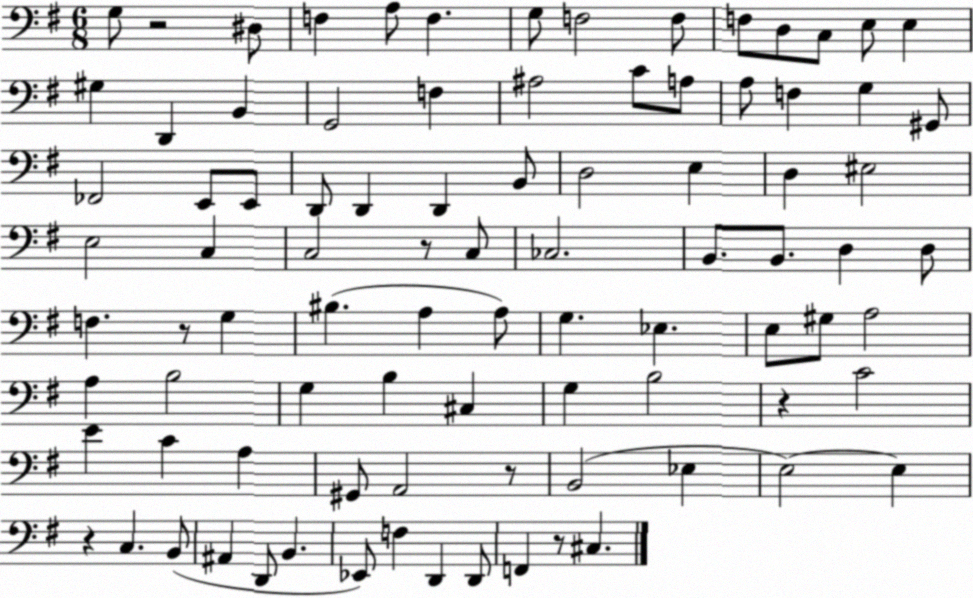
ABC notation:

X:1
T:
M:6/8
L:1/8
K:G clef=bass
G, z4 ^D, | =F,2 A, =F,3 | G, =F,4 =F, | =F, D, C, E, E,2 |
^G,2 D,,2 B,,2 | G,,4 =F,2 | ^A,4 C =A, | A, =F,2 G,2 ^G,, |
_F,,4 E,, E,, | D,, D,,2 D,,2 B,, | D,4 E,2 | D,2 ^E,4 |
E,4 C,2 | C,4 z C, | _C,6 | B,,3/2 B,,3/2 D,2 D, |
=F,3 z G,2 | (^B,3 A,2 A,) | G,3 _E,3 | E, ^G, A,4 |
A,2 B,4 | G,2 B,2 ^C,2 | G,2 B,4 | z2 C4 |
E2 C2 A,2 | ^G,, A,,4 z | (B,,4 _E,2 | E,4-) E,2 |
z2 C,3 (B,, | ^A,,2 D,, B,,3 | _E,,) =F,2 D,,2 D,, | =F,,2 z ^C,3 |]